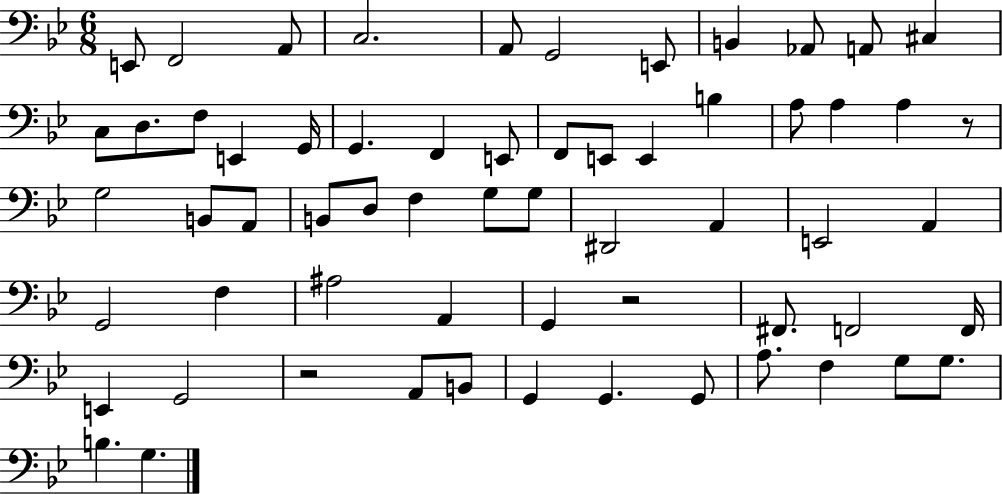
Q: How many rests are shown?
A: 3